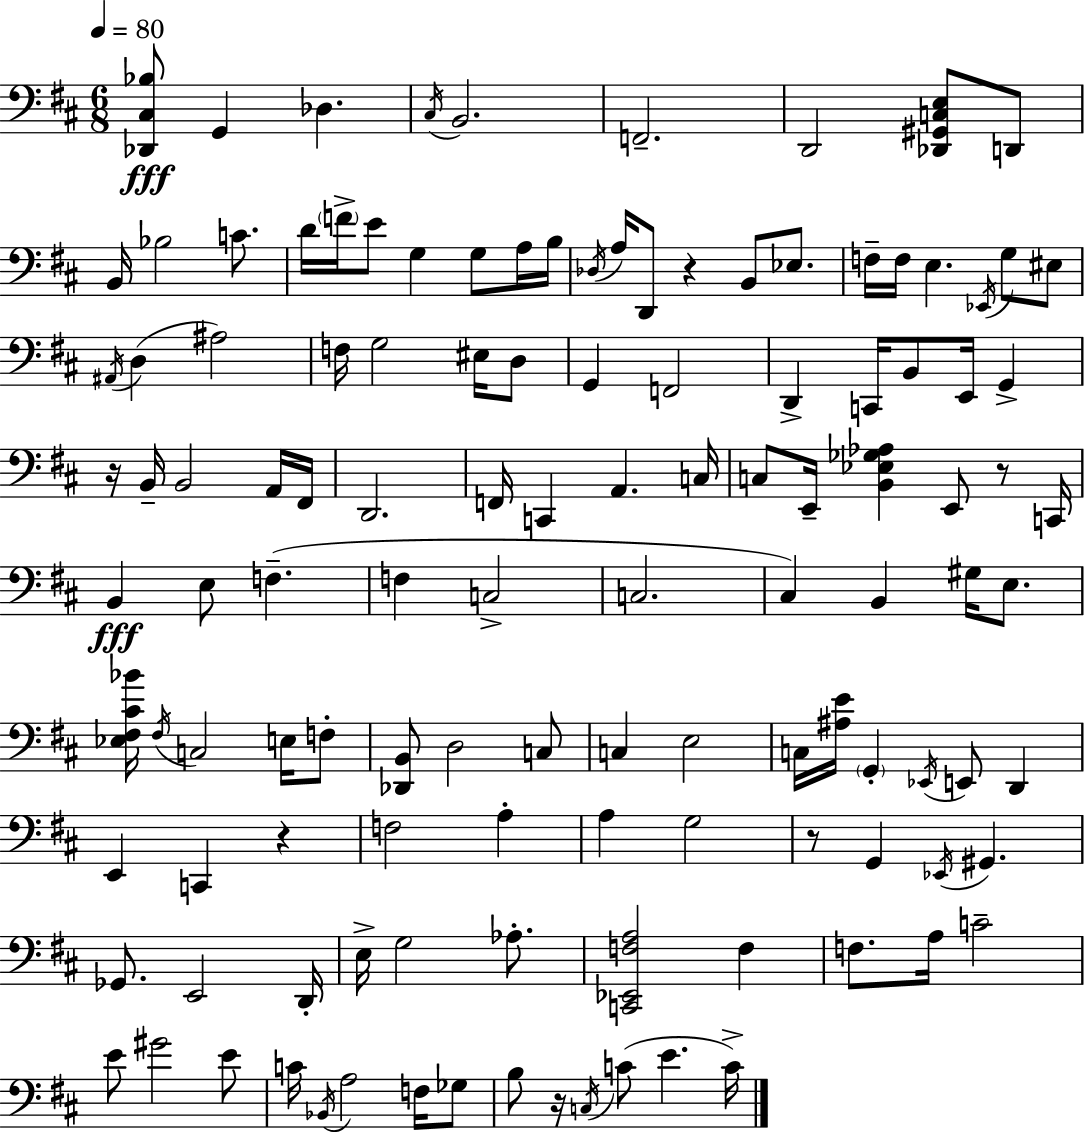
[Db2,C#3,Bb3]/e G2/q Db3/q. {C#3/s} B2/h. F2/h. D2/h [Db2,G#2,C3,E3]/e D2/e B2/s Bb3/h C4/e. D4/s F4/s E4/e G3/q G3/e A3/s B3/s {Db3/s} A3/s D2/e R/q B2/e Eb3/e. F3/s F3/s E3/q. {Eb2/s} G3/e E#3/e {A#2/s} D3/q A#3/h F3/s G3/h E#3/s D3/e G2/q F2/h D2/q C2/s B2/e E2/s G2/q R/s B2/s B2/h A2/s F#2/s D2/h. F2/s C2/q A2/q. C3/s C3/e E2/s [B2,Eb3,Gb3,Ab3]/q E2/e R/e C2/s B2/q E3/e F3/q. F3/q C3/h C3/h. C#3/q B2/q G#3/s E3/e. [Eb3,F#3,C#4,Bb4]/s {F#3/s} C3/h E3/s F3/e [Db2,B2]/e D3/h C3/e C3/q E3/h C3/s [A#3,E4]/s G2/q {Eb2/s} E2/e D2/q E2/q C2/q R/q F3/h A3/q A3/q G3/h R/e G2/q {Eb2/s} G#2/q. Gb2/e. E2/h D2/s E3/s G3/h Ab3/e. [C2,Eb2,F3,A3]/h F3/q F3/e. A3/s C4/h E4/e G#4/h E4/e C4/s {Bb2/s} A3/h F3/s Gb3/e B3/e R/s {C3/s} C4/e E4/q. C4/s